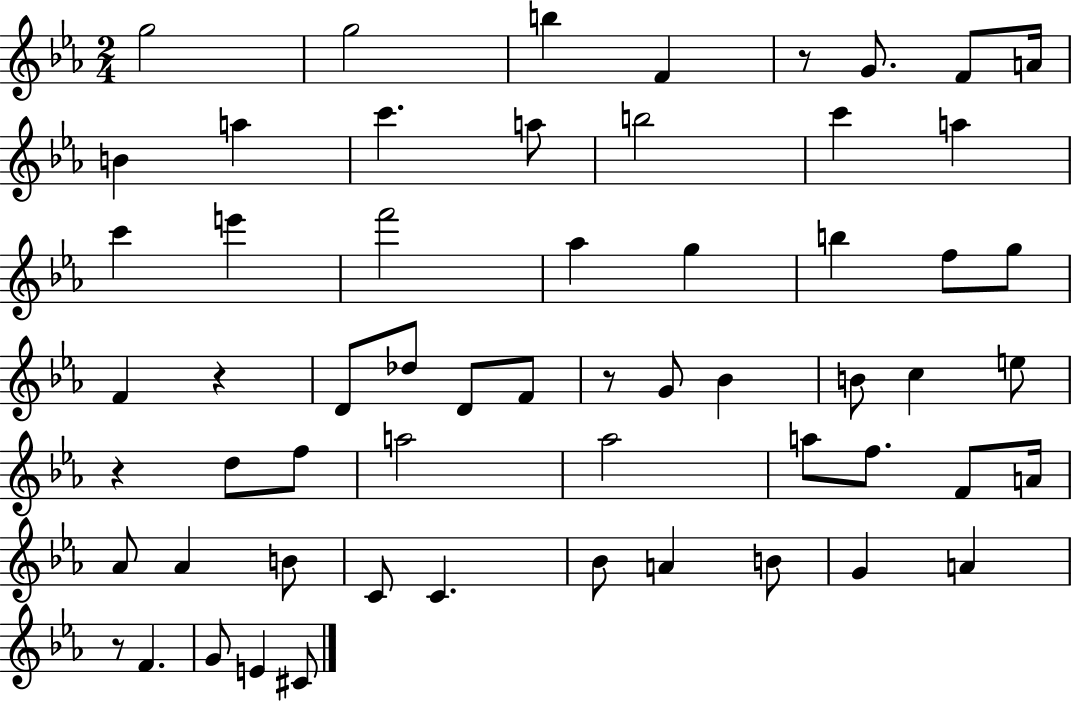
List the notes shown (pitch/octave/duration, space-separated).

G5/h G5/h B5/q F4/q R/e G4/e. F4/e A4/s B4/q A5/q C6/q. A5/e B5/h C6/q A5/q C6/q E6/q F6/h Ab5/q G5/q B5/q F5/e G5/e F4/q R/q D4/e Db5/e D4/e F4/e R/e G4/e Bb4/q B4/e C5/q E5/e R/q D5/e F5/e A5/h Ab5/h A5/e F5/e. F4/e A4/s Ab4/e Ab4/q B4/e C4/e C4/q. Bb4/e A4/q B4/e G4/q A4/q R/e F4/q. G4/e E4/q C#4/e